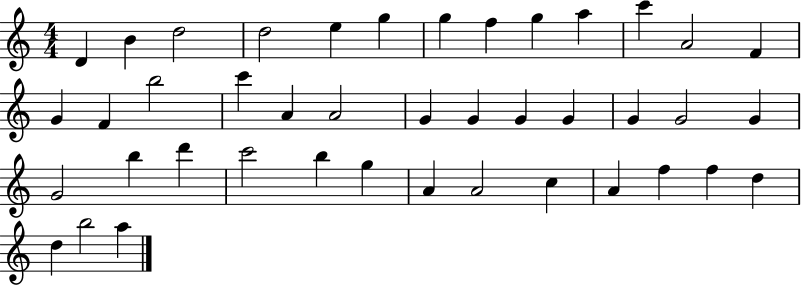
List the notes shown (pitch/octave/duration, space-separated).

D4/q B4/q D5/h D5/h E5/q G5/q G5/q F5/q G5/q A5/q C6/q A4/h F4/q G4/q F4/q B5/h C6/q A4/q A4/h G4/q G4/q G4/q G4/q G4/q G4/h G4/q G4/h B5/q D6/q C6/h B5/q G5/q A4/q A4/h C5/q A4/q F5/q F5/q D5/q D5/q B5/h A5/q